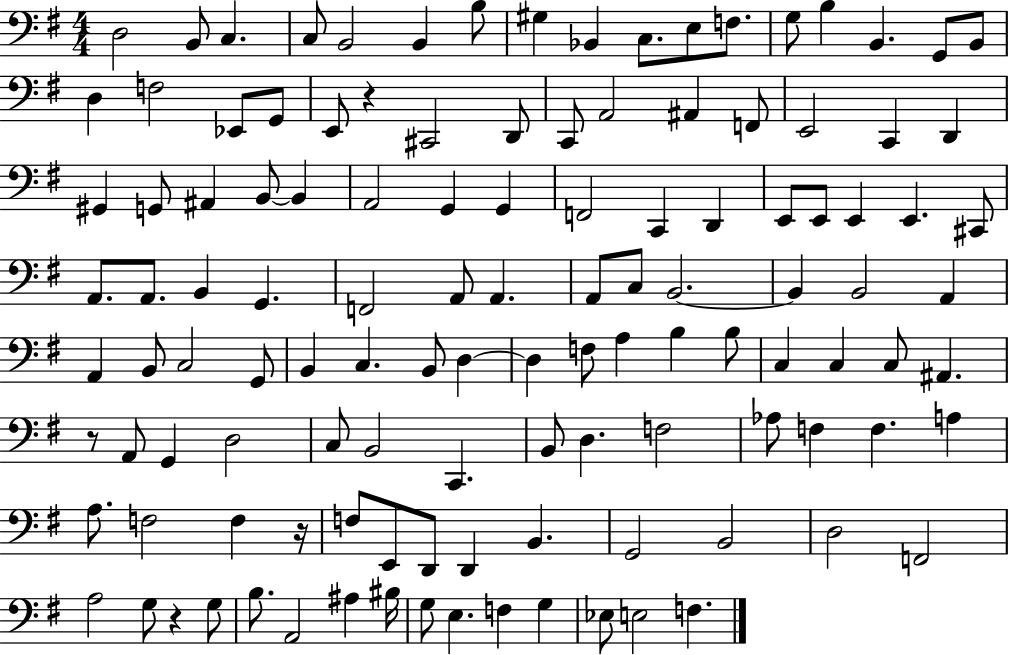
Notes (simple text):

D3/h B2/e C3/q. C3/e B2/h B2/q B3/e G#3/q Bb2/q C3/e. E3/e F3/e. G3/e B3/q B2/q. G2/e B2/e D3/q F3/h Eb2/e G2/e E2/e R/q C#2/h D2/e C2/e A2/h A#2/q F2/e E2/h C2/q D2/q G#2/q G2/e A#2/q B2/e B2/q A2/h G2/q G2/q F2/h C2/q D2/q E2/e E2/e E2/q E2/q. C#2/e A2/e. A2/e. B2/q G2/q. F2/h A2/e A2/q. A2/e C3/e B2/h. B2/q B2/h A2/q A2/q B2/e C3/h G2/e B2/q C3/q. B2/e D3/q D3/q F3/e A3/q B3/q B3/e C3/q C3/q C3/e A#2/q. R/e A2/e G2/q D3/h C3/e B2/h C2/q. B2/e D3/q. F3/h Ab3/e F3/q F3/q. A3/q A3/e. F3/h F3/q R/s F3/e E2/e D2/e D2/q B2/q. G2/h B2/h D3/h F2/h A3/h G3/e R/q G3/e B3/e. A2/h A#3/q B#3/s G3/e E3/q. F3/q G3/q Eb3/e E3/h F3/q.